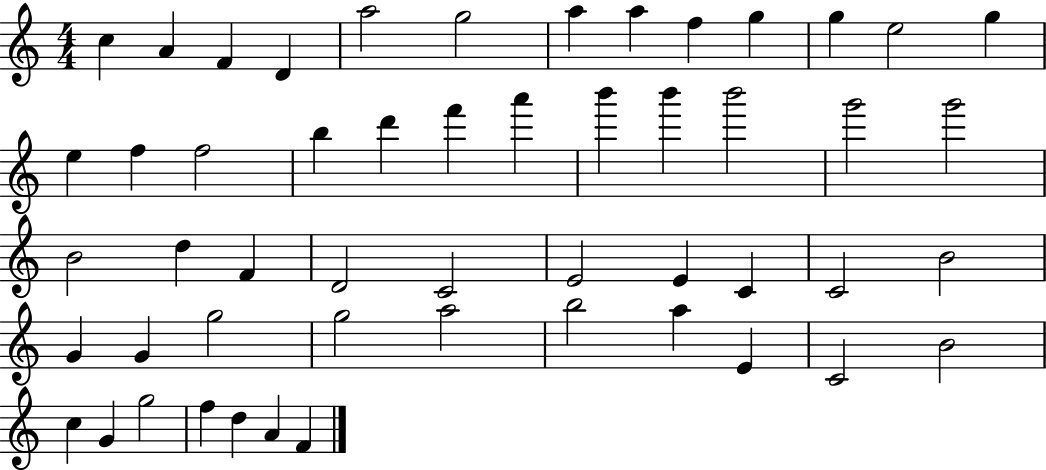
{
  \clef treble
  \numericTimeSignature
  \time 4/4
  \key c \major
  c''4 a'4 f'4 d'4 | a''2 g''2 | a''4 a''4 f''4 g''4 | g''4 e''2 g''4 | \break e''4 f''4 f''2 | b''4 d'''4 f'''4 a'''4 | b'''4 b'''4 b'''2 | g'''2 g'''2 | \break b'2 d''4 f'4 | d'2 c'2 | e'2 e'4 c'4 | c'2 b'2 | \break g'4 g'4 g''2 | g''2 a''2 | b''2 a''4 e'4 | c'2 b'2 | \break c''4 g'4 g''2 | f''4 d''4 a'4 f'4 | \bar "|."
}